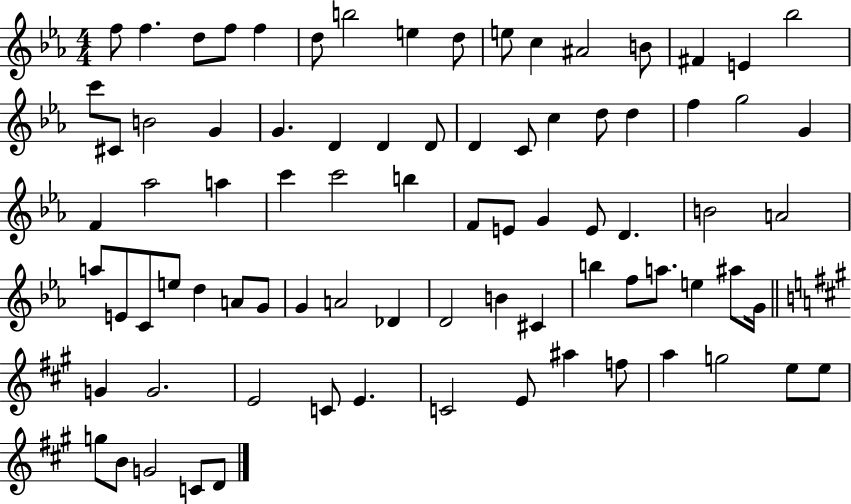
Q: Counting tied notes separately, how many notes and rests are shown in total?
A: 82